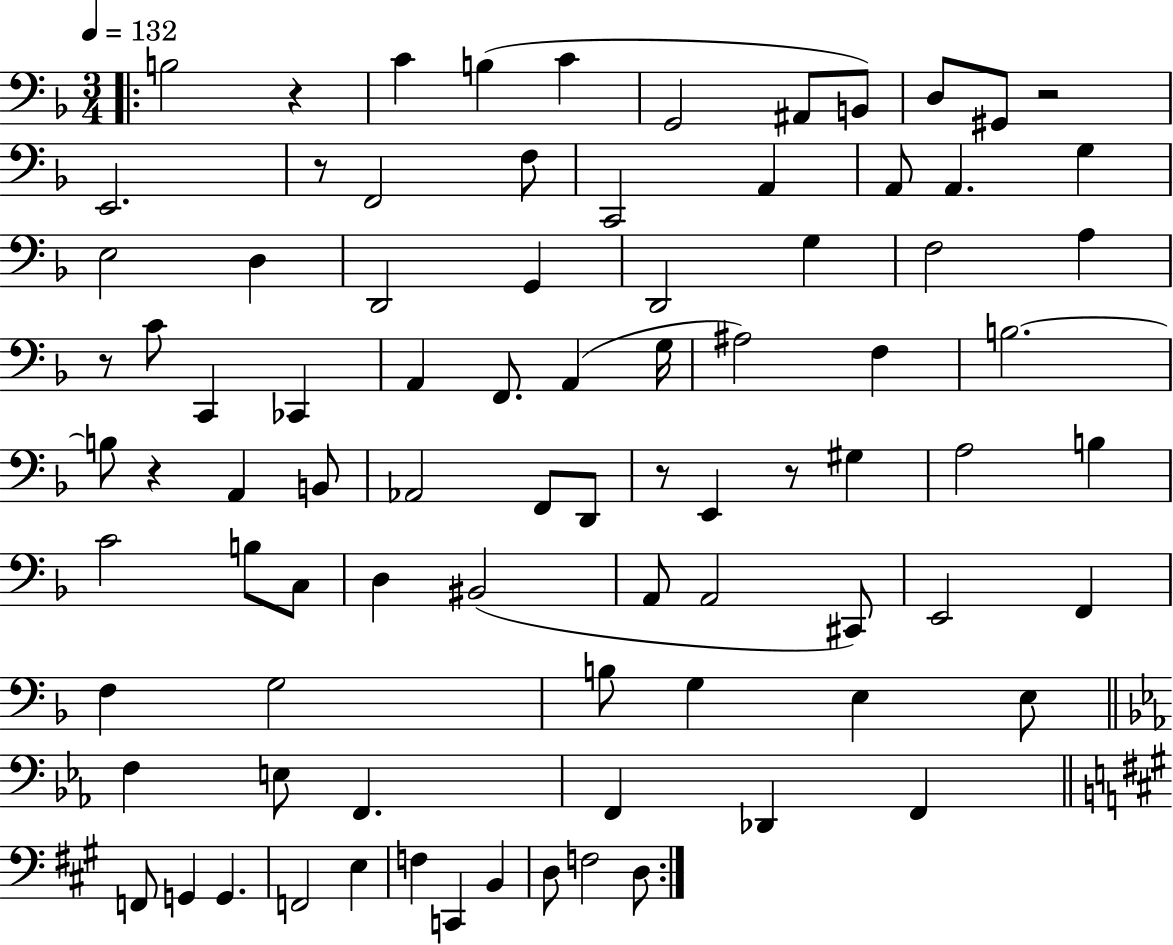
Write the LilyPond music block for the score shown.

{
  \clef bass
  \numericTimeSignature
  \time 3/4
  \key f \major
  \tempo 4 = 132
  \repeat volta 2 { \bar ".|:" b2 r4 | c'4 b4( c'4 | g,2 ais,8 b,8) | d8 gis,8 r2 | \break e,2. | r8 f,2 f8 | c,2 a,4 | a,8 a,4. g4 | \break e2 d4 | d,2 g,4 | d,2 g4 | f2 a4 | \break r8 c'8 c,4 ces,4 | a,4 f,8. a,4( g16 | ais2) f4 | b2.~ | \break b8 r4 a,4 b,8 | aes,2 f,8 d,8 | r8 e,4 r8 gis4 | a2 b4 | \break c'2 b8 c8 | d4 bis,2( | a,8 a,2 cis,8) | e,2 f,4 | \break f4 g2 | b8 g4 e4 e8 | \bar "||" \break \key ees \major f4 e8 f,4. | f,4 des,4 f,4 | \bar "||" \break \key a \major f,8 g,4 g,4. | f,2 e4 | f4 c,4 b,4 | d8 f2 d8 | \break }
}